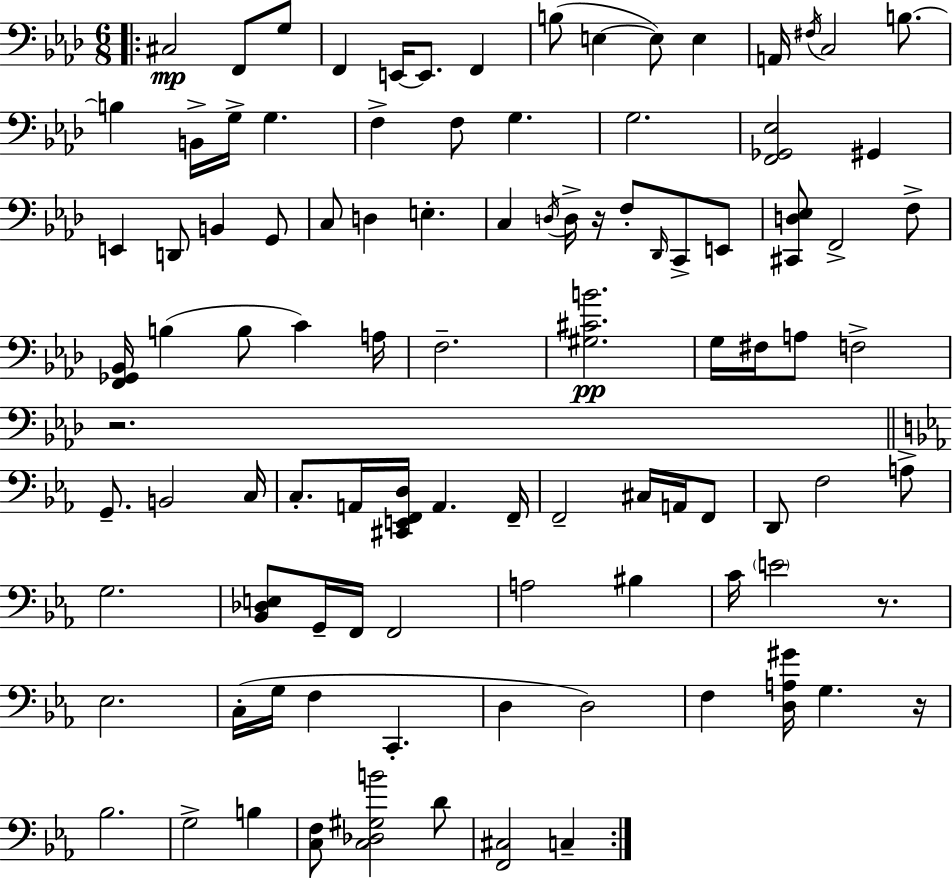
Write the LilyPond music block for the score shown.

{
  \clef bass
  \numericTimeSignature
  \time 6/8
  \key aes \major
  \repeat volta 2 { \bar ".|:" cis2\mp f,8 g8 | f,4 e,16~ e,8. f,4 | b8( e4~ e8) e4 | a,16 \acciaccatura { fis16 } c2 b8.~ | \break b4 b,16-> g16-> g4. | f4-> f8 g4. | g2. | <f, ges, ees>2 gis,4 | \break e,4 d,8 b,4 g,8 | c8 d4 e4.-. | c4 \acciaccatura { d16 } d16-> r16 f8-. \grace { des,16 } c,8-> e,8 | <cis, d ees>8 f,2-> f8-> | \break <f, ges, bes,>16 b4( b8 c'4) a16 | f2.-- | <gis cis' b'>2.\pp | g16 fis16 a8 f2-> | \break r2. | \bar "||" \break \key c \minor g,8.-- b,2 c16 | c8.-. a,16 <cis, e, f, d>16 a,4. f,16-- | f,2-- cis16 a,16 f,8 | d,8 f2 a8-> | \break g2. | <bes, des e>8 g,16-- f,16 f,2 | a2 bis4 | c'16 \parenthesize e'2 r8. | \break ees2. | c16-.( g16 f4 c,4.-. | d4 d2) | f4 <d a gis'>16 g4. r16 | \break bes2. | g2-> b4 | <c f>8 <c des gis b'>2 d'8 | <f, cis>2 c4-- | \break }
}